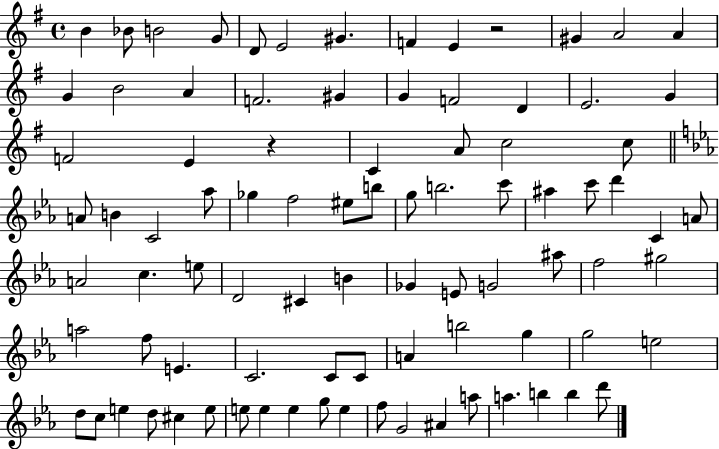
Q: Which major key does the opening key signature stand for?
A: G major